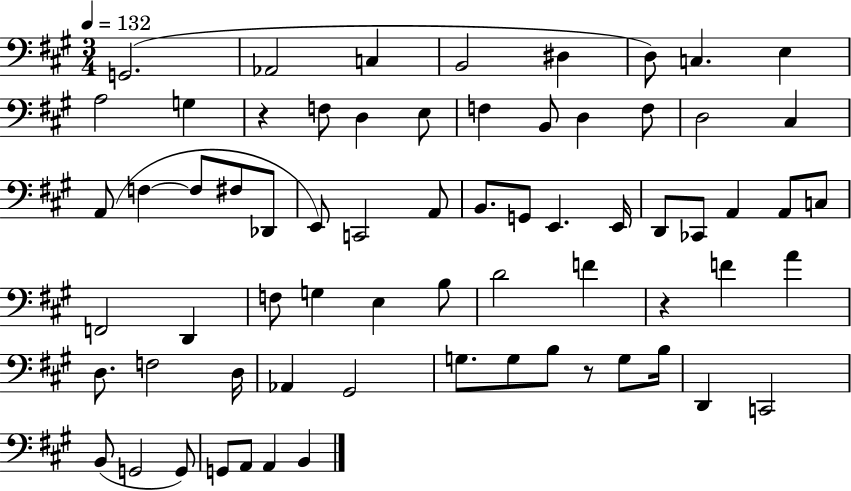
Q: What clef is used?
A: bass